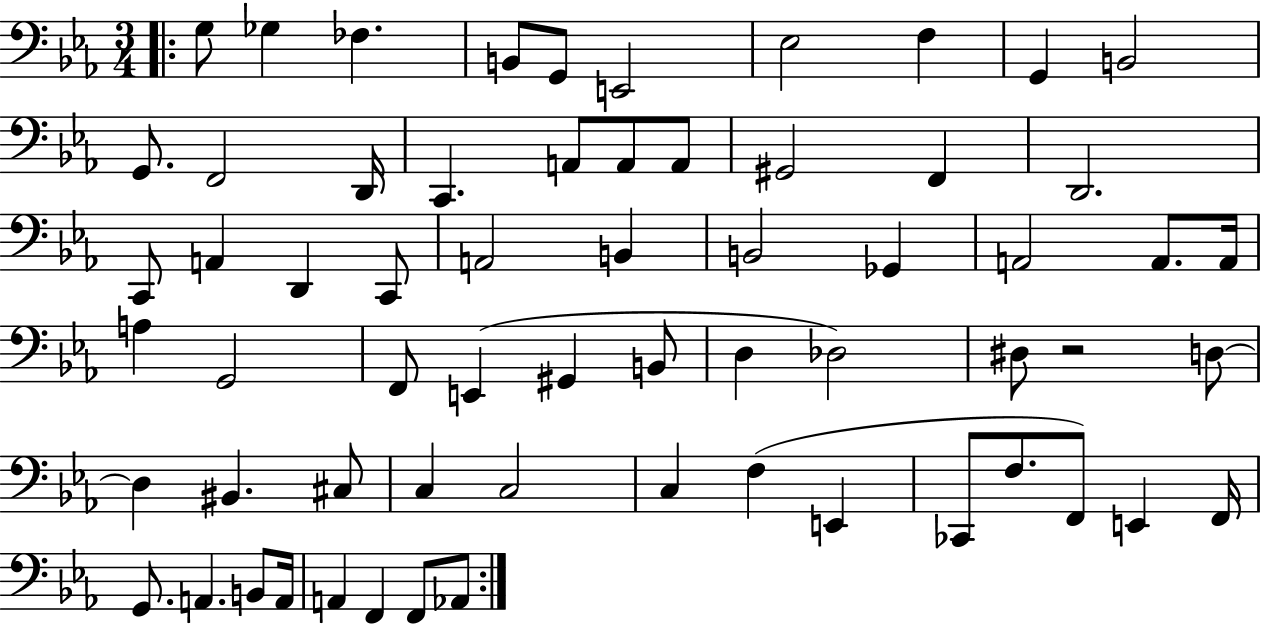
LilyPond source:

{
  \clef bass
  \numericTimeSignature
  \time 3/4
  \key ees \major
  \repeat volta 2 { \bar ".|:" g8 ges4 fes4. | b,8 g,8 e,2 | ees2 f4 | g,4 b,2 | \break g,8. f,2 d,16 | c,4. a,8 a,8 a,8 | gis,2 f,4 | d,2. | \break c,8 a,4 d,4 c,8 | a,2 b,4 | b,2 ges,4 | a,2 a,8. a,16 | \break a4 g,2 | f,8 e,4( gis,4 b,8 | d4 des2) | dis8 r2 d8~ | \break d4 bis,4. cis8 | c4 c2 | c4 f4( e,4 | ces,8 f8. f,8) e,4 f,16 | \break g,8. a,4. b,8 a,16 | a,4 f,4 f,8 aes,8 | }
}